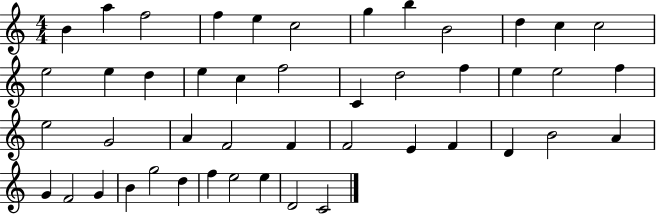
{
  \clef treble
  \numericTimeSignature
  \time 4/4
  \key c \major
  b'4 a''4 f''2 | f''4 e''4 c''2 | g''4 b''4 b'2 | d''4 c''4 c''2 | \break e''2 e''4 d''4 | e''4 c''4 f''2 | c'4 d''2 f''4 | e''4 e''2 f''4 | \break e''2 g'2 | a'4 f'2 f'4 | f'2 e'4 f'4 | d'4 b'2 a'4 | \break g'4 f'2 g'4 | b'4 g''2 d''4 | f''4 e''2 e''4 | d'2 c'2 | \break \bar "|."
}